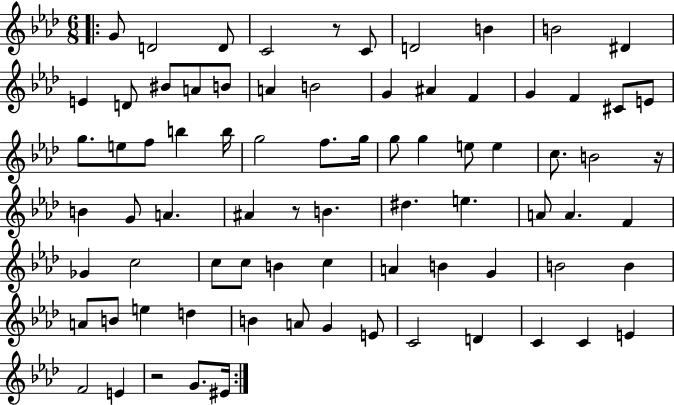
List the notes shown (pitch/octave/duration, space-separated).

G4/e D4/h D4/e C4/h R/e C4/e D4/h B4/q B4/h D#4/q E4/q D4/e B#4/e A4/e B4/e A4/q B4/h G4/q A#4/q F4/q G4/q F4/q C#4/e E4/e G5/e. E5/e F5/e B5/q B5/s G5/h F5/e. G5/s G5/e G5/q E5/e E5/q C5/e. B4/h R/s B4/q G4/e A4/q. A#4/q R/e B4/q. D#5/q. E5/q. A4/e A4/q. F4/q Gb4/q C5/h C5/e C5/e B4/q C5/q A4/q B4/q G4/q B4/h B4/q A4/e B4/e E5/q D5/q B4/q A4/e G4/q E4/e C4/h D4/q C4/q C4/q E4/q F4/h E4/q R/h G4/e. E#4/s